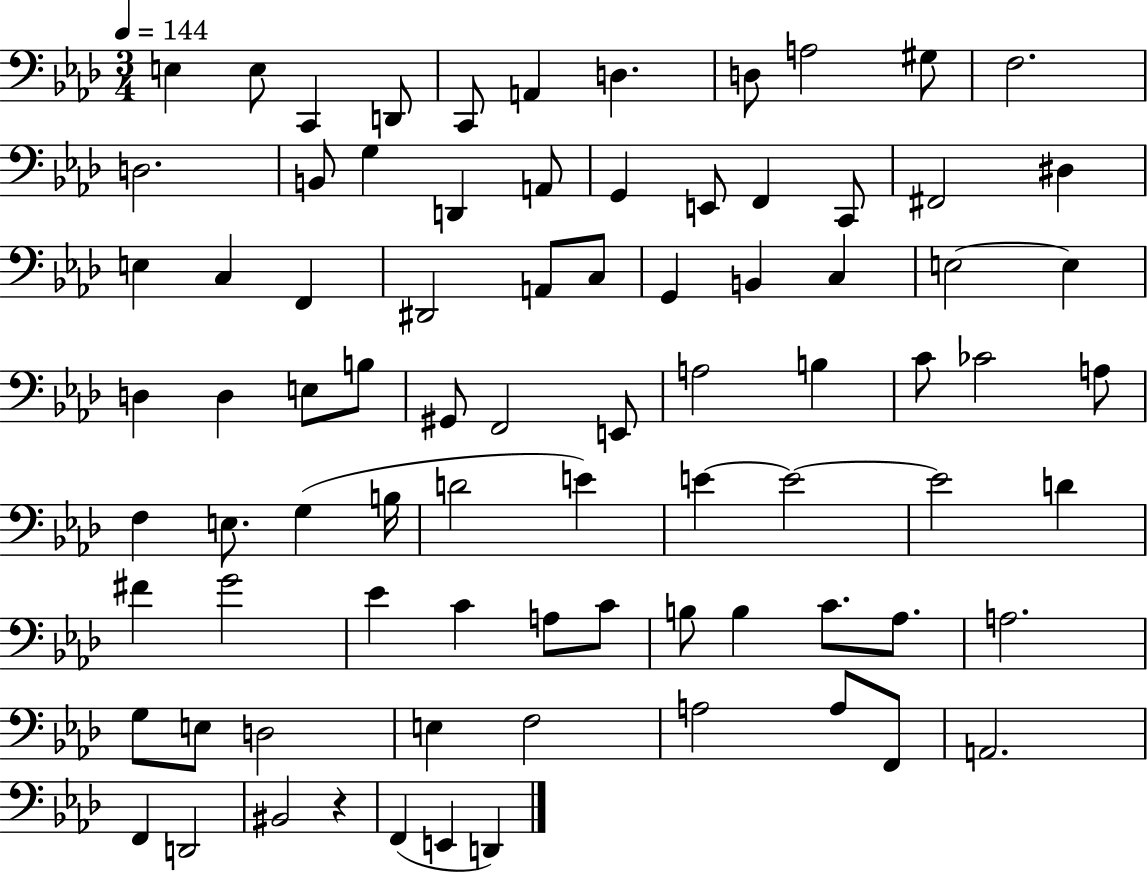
{
  \clef bass
  \numericTimeSignature
  \time 3/4
  \key aes \major
  \tempo 4 = 144
  e4 e8 c,4 d,8 | c,8 a,4 d4. | d8 a2 gis8 | f2. | \break d2. | b,8 g4 d,4 a,8 | g,4 e,8 f,4 c,8 | fis,2 dis4 | \break e4 c4 f,4 | dis,2 a,8 c8 | g,4 b,4 c4 | e2~ e4 | \break d4 d4 e8 b8 | gis,8 f,2 e,8 | a2 b4 | c'8 ces'2 a8 | \break f4 e8. g4( b16 | d'2 e'4) | e'4~ e'2~ | e'2 d'4 | \break fis'4 g'2 | ees'4 c'4 a8 c'8 | b8 b4 c'8. aes8. | a2. | \break g8 e8 d2 | e4 f2 | a2 a8 f,8 | a,2. | \break f,4 d,2 | bis,2 r4 | f,4( e,4 d,4) | \bar "|."
}